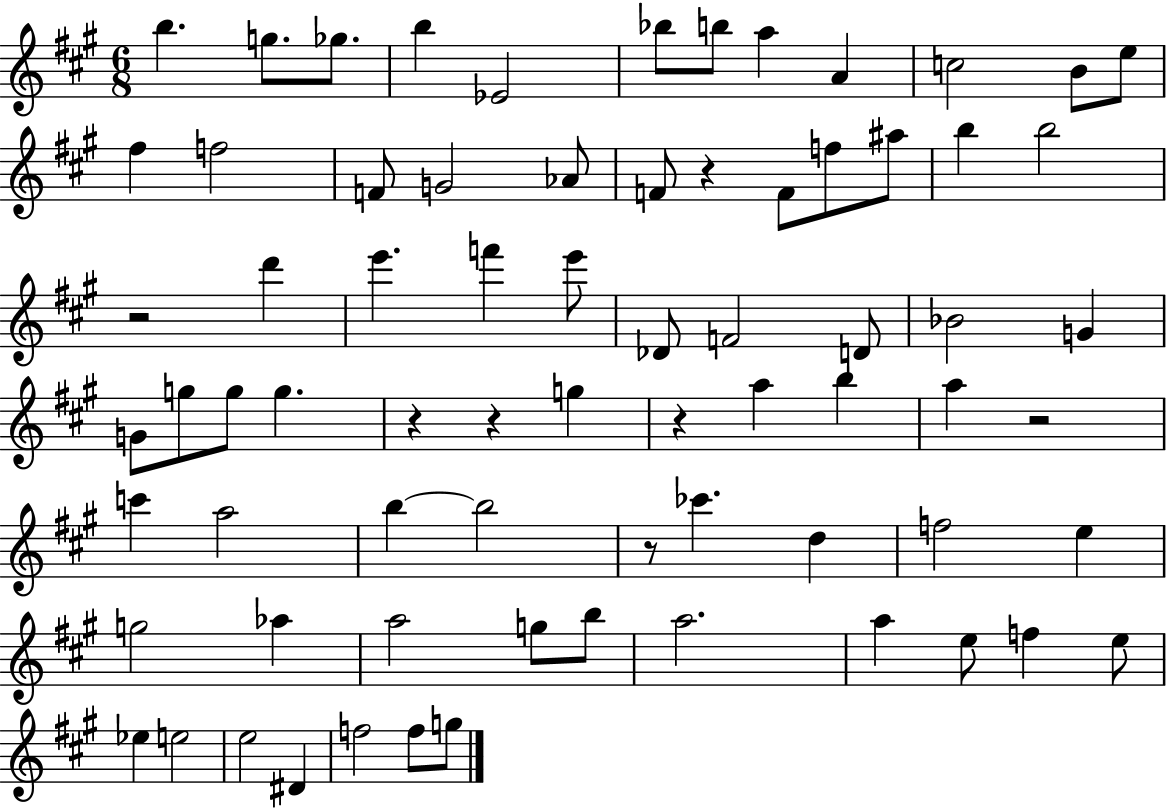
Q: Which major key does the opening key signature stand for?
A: A major